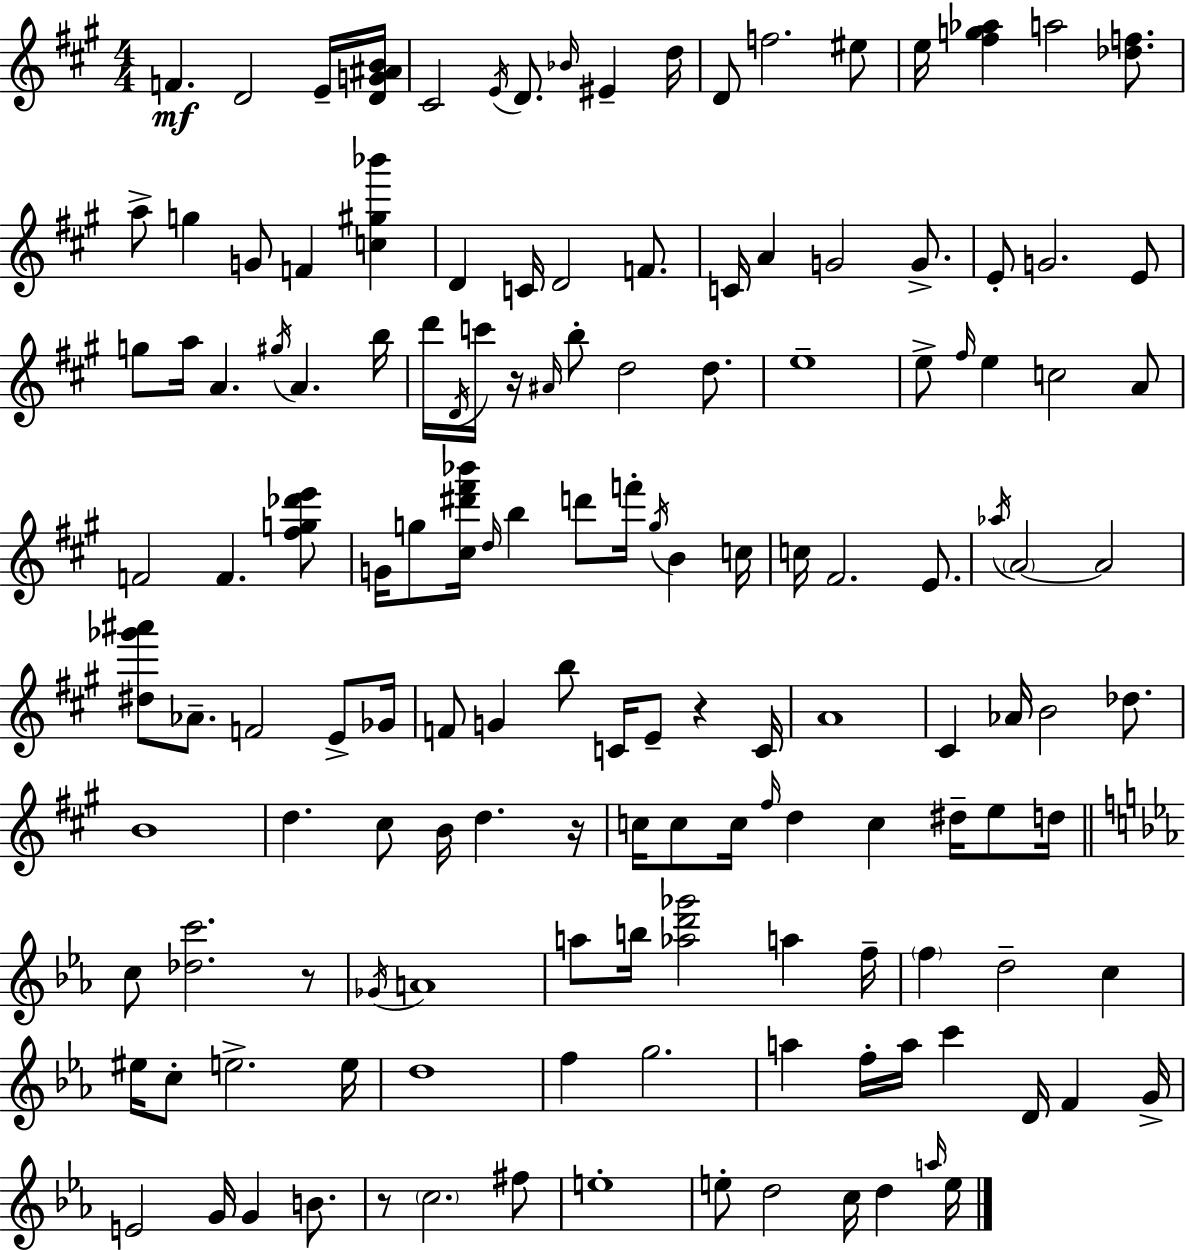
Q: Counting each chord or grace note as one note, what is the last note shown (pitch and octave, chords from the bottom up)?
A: E5